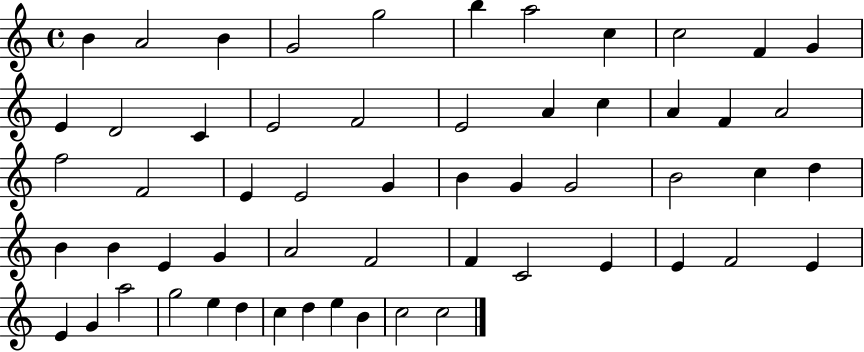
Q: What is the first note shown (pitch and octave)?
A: B4